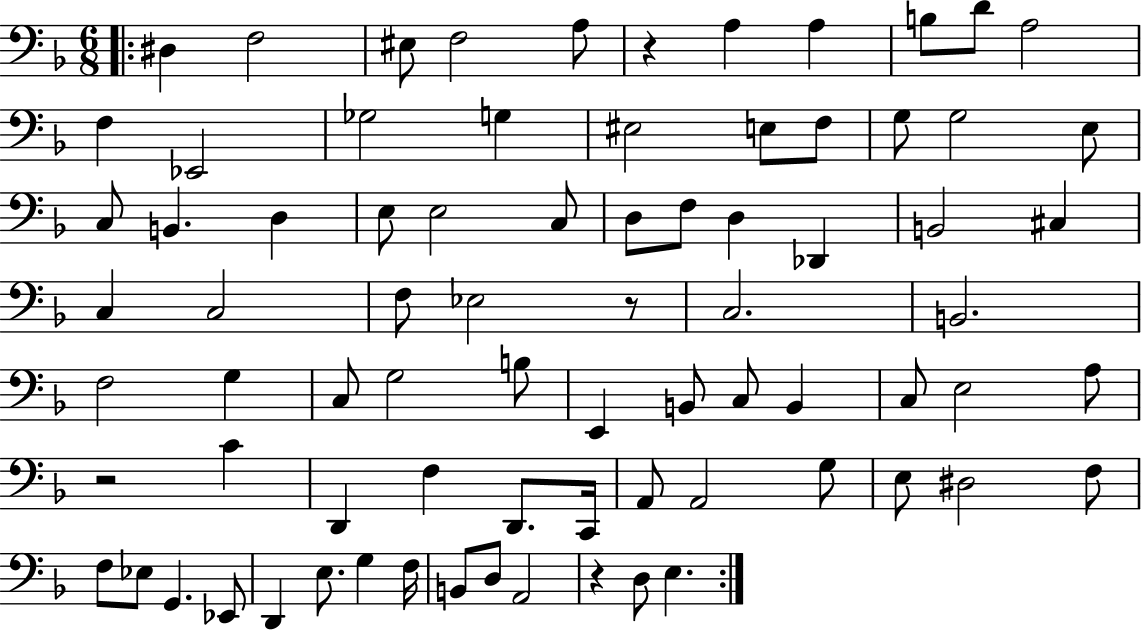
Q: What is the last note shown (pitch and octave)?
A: E3